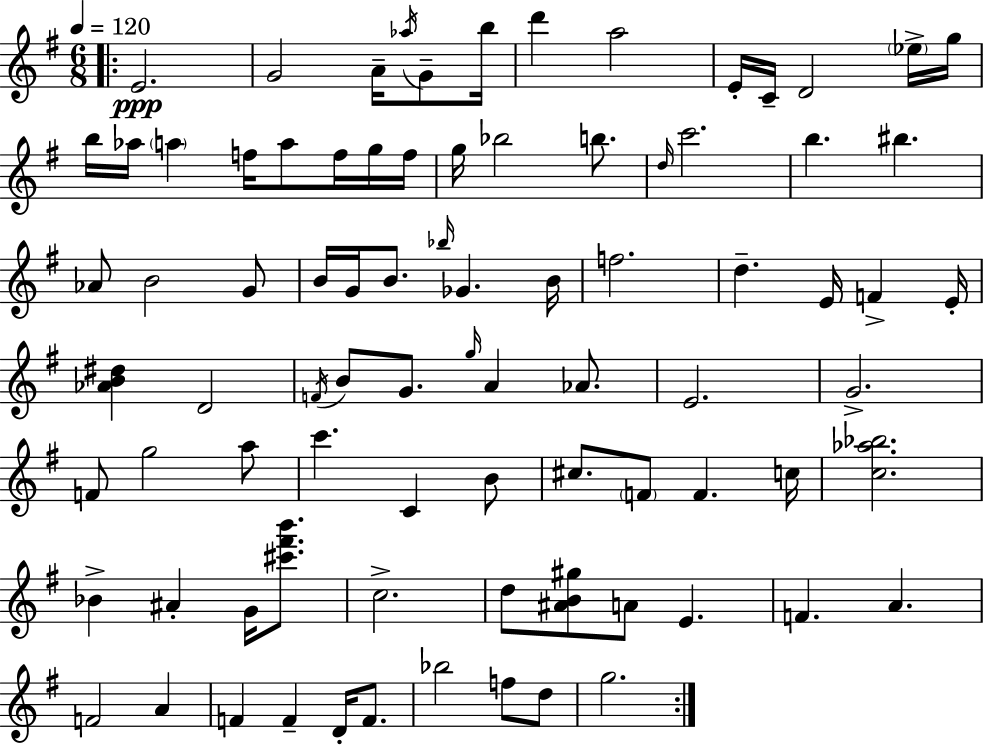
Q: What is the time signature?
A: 6/8